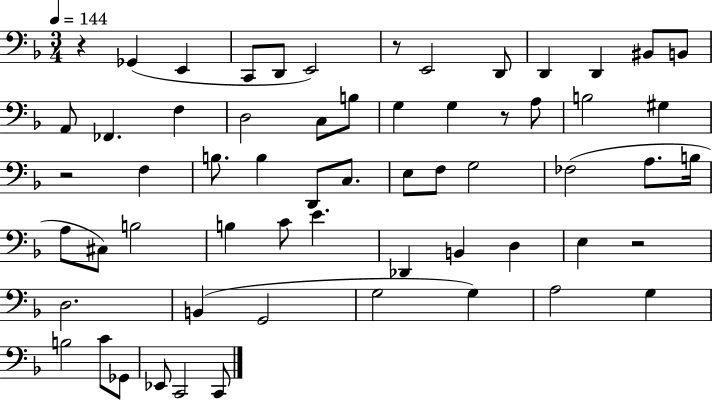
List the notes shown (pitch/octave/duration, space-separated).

R/q Gb2/q E2/q C2/e D2/e E2/h R/e E2/h D2/e D2/q D2/q B#2/e B2/e A2/e Fb2/q. F3/q D3/h C3/e B3/e G3/q G3/q R/e A3/e B3/h G#3/q R/h F3/q B3/e. B3/q D2/e C3/e. E3/e F3/e G3/h Fb3/h A3/e. B3/s A3/e C#3/e B3/h B3/q C4/e E4/q. Db2/q B2/q D3/q E3/q R/h D3/h. B2/q G2/h G3/h G3/q A3/h G3/q B3/h C4/e Gb2/e Eb2/e C2/h C2/e